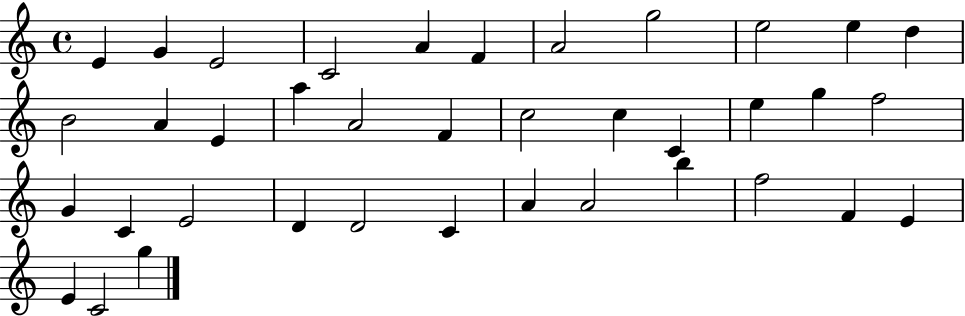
X:1
T:
M:C
L:1/8
K:C
E2 G2 E4 | C4 A2 F2 | A4 g4 | e4 e2 d2 |
B4 A2 E2 | a2 A4 F2 | c4 c2 C2 | e2 g2 f4 |
G2 C2 E4 | D2 D4 C2 | A2 A4 b2 | f4 F2 E2 |
E2 C4 g2 |]